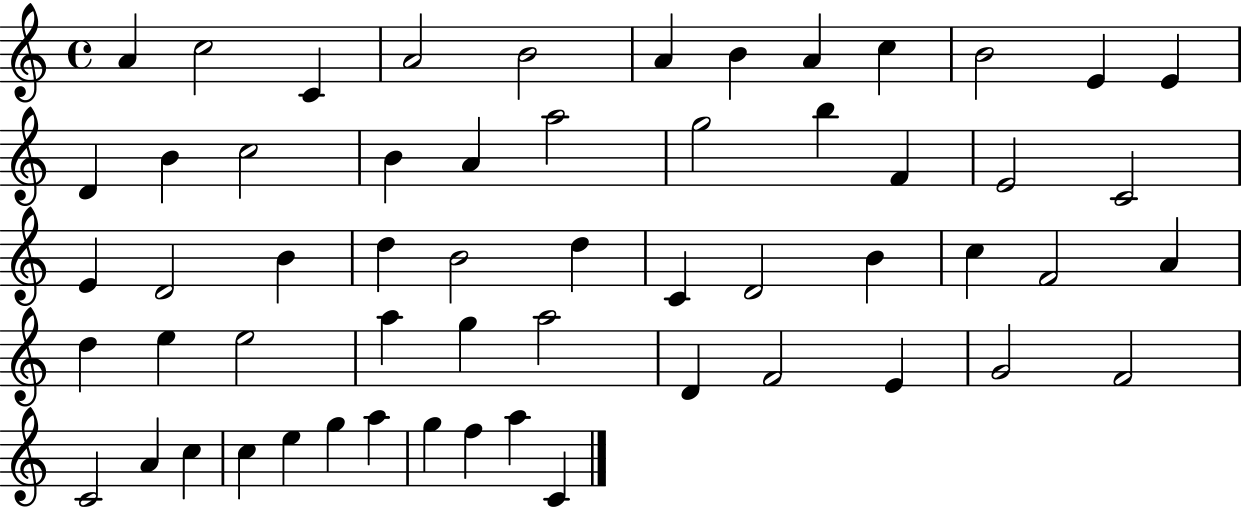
{
  \clef treble
  \time 4/4
  \defaultTimeSignature
  \key c \major
  a'4 c''2 c'4 | a'2 b'2 | a'4 b'4 a'4 c''4 | b'2 e'4 e'4 | \break d'4 b'4 c''2 | b'4 a'4 a''2 | g''2 b''4 f'4 | e'2 c'2 | \break e'4 d'2 b'4 | d''4 b'2 d''4 | c'4 d'2 b'4 | c''4 f'2 a'4 | \break d''4 e''4 e''2 | a''4 g''4 a''2 | d'4 f'2 e'4 | g'2 f'2 | \break c'2 a'4 c''4 | c''4 e''4 g''4 a''4 | g''4 f''4 a''4 c'4 | \bar "|."
}